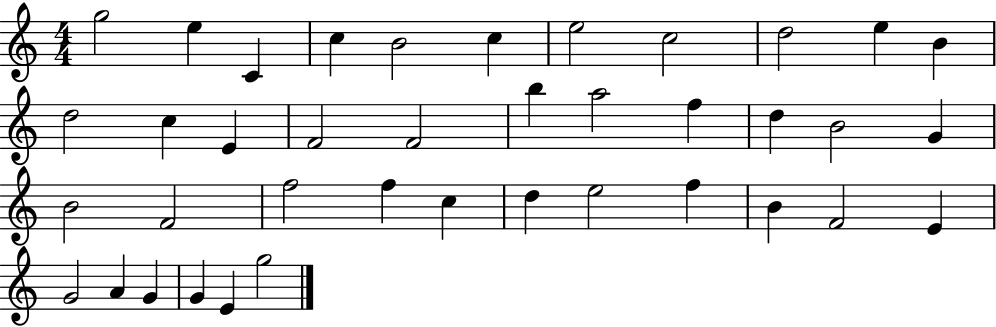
X:1
T:
M:4/4
L:1/8
K:C
g4 e2 C2 | c2 B4 c2 | e4 c4 | d4 e2 B2 |
d4 c2 E2 | F4 F4 | b2 a4 f2 | d2 B4 G2 |
B4 F4 | f4 f2 c2 | d2 e4 f2 | B2 F4 E2 |
G4 A2 G2 | G2 E2 g4 |]